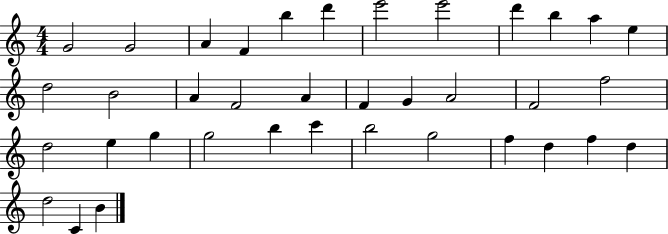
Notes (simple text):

G4/h G4/h A4/q F4/q B5/q D6/q E6/h E6/h D6/q B5/q A5/q E5/q D5/h B4/h A4/q F4/h A4/q F4/q G4/q A4/h F4/h F5/h D5/h E5/q G5/q G5/h B5/q C6/q B5/h G5/h F5/q D5/q F5/q D5/q D5/h C4/q B4/q